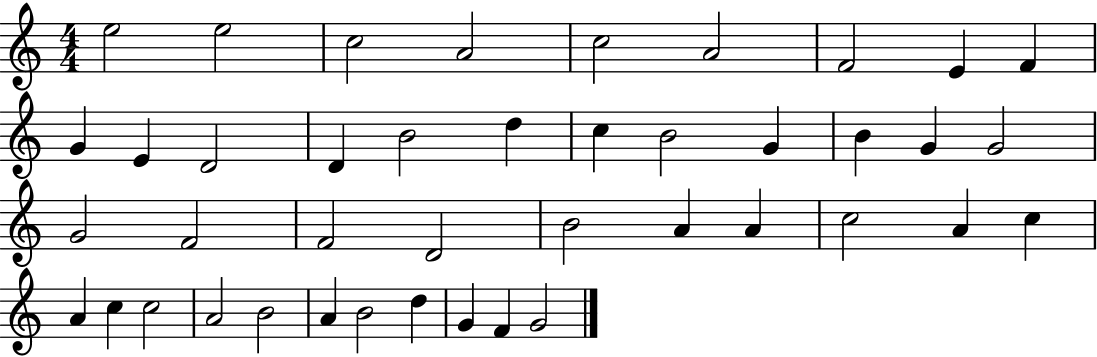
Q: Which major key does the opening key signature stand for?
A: C major